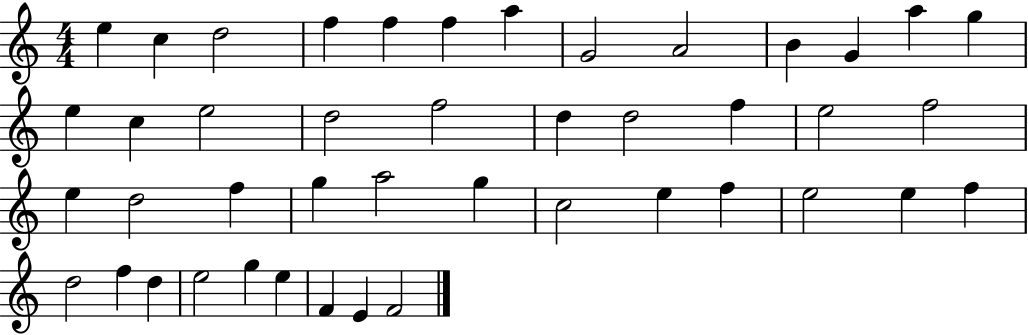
X:1
T:
M:4/4
L:1/8
K:C
e2 c2 d4 | f2 f2 f2 a2 | G4 A4 | B2 G2 a2 g2 |
e2 c2 e4 | d4 f4 | d2 d4 f2 | e4 f4 |
e2 d4 f2 | g2 a4 g2 | c4 e2 f2 | e4 e2 f2 |
d4 f2 d2 | e4 g2 e2 | F2 E2 F4 |]